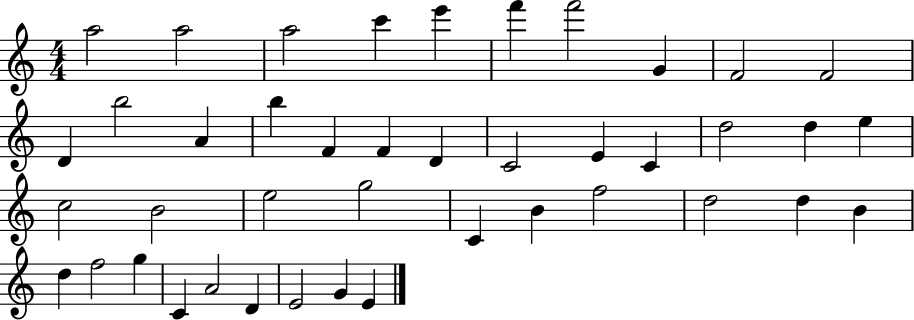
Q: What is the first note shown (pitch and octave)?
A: A5